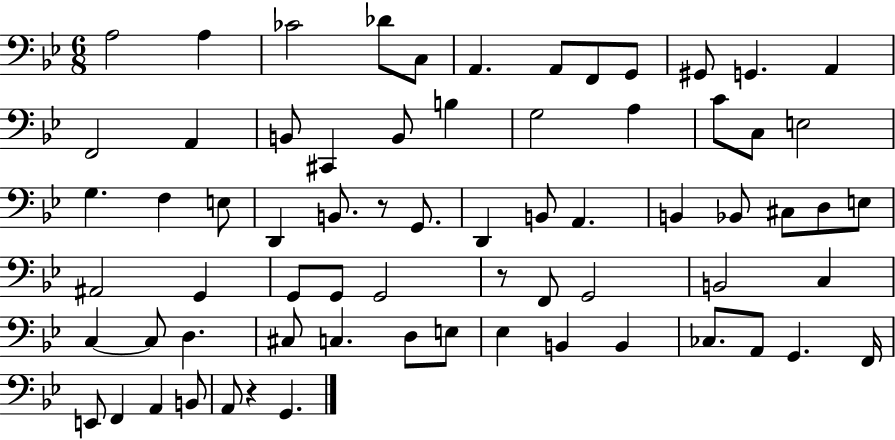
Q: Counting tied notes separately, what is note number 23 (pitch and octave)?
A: E3